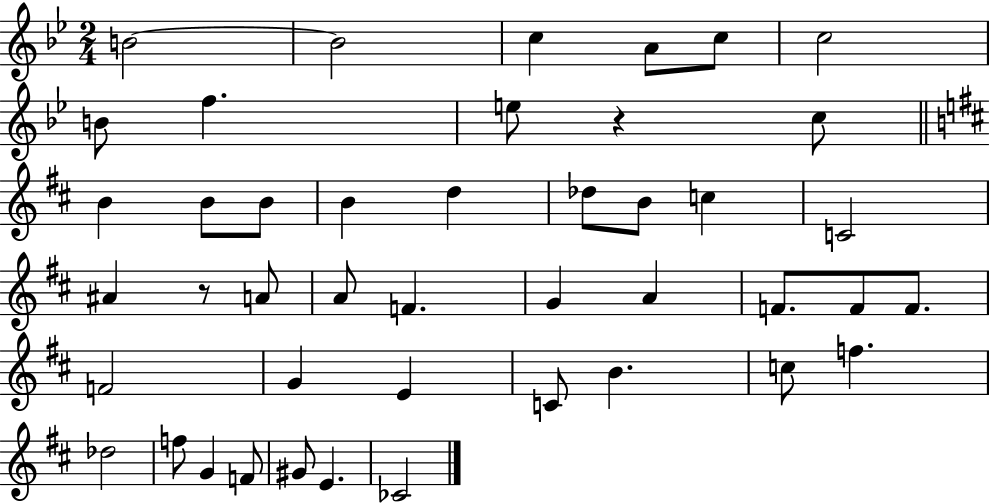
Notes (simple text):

B4/h B4/h C5/q A4/e C5/e C5/h B4/e F5/q. E5/e R/q C5/e B4/q B4/e B4/e B4/q D5/q Db5/e B4/e C5/q C4/h A#4/q R/e A4/e A4/e F4/q. G4/q A4/q F4/e. F4/e F4/e. F4/h G4/q E4/q C4/e B4/q. C5/e F5/q. Db5/h F5/e G4/q F4/e G#4/e E4/q. Cb4/h